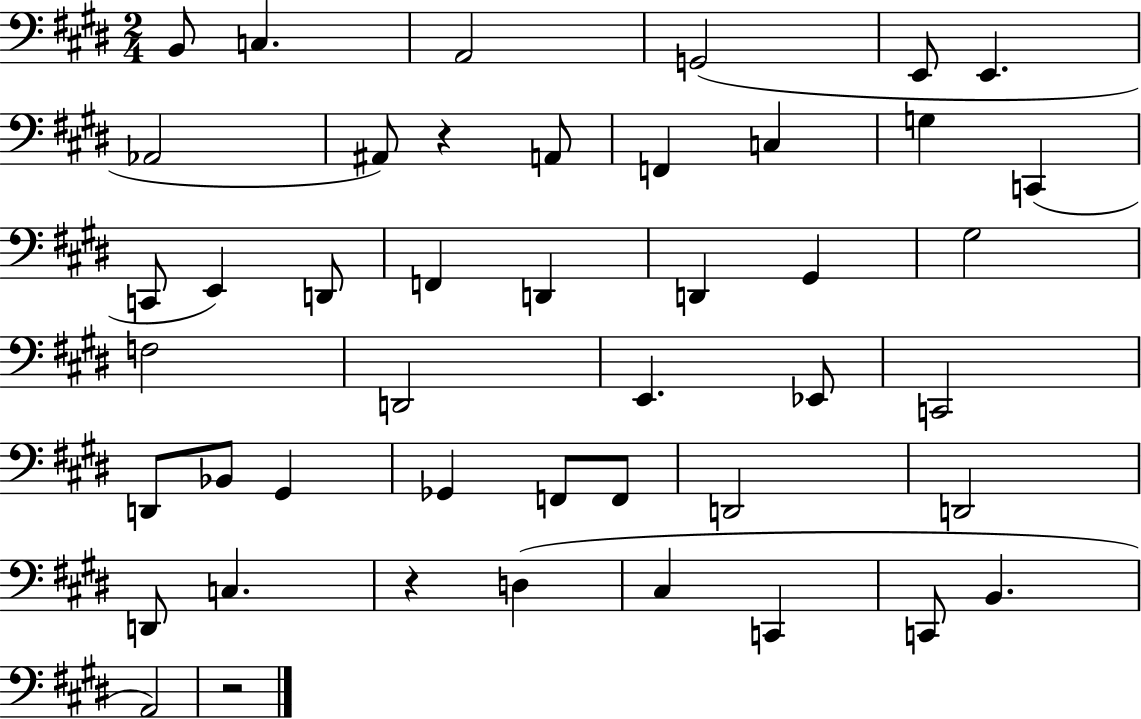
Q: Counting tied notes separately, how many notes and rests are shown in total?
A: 45